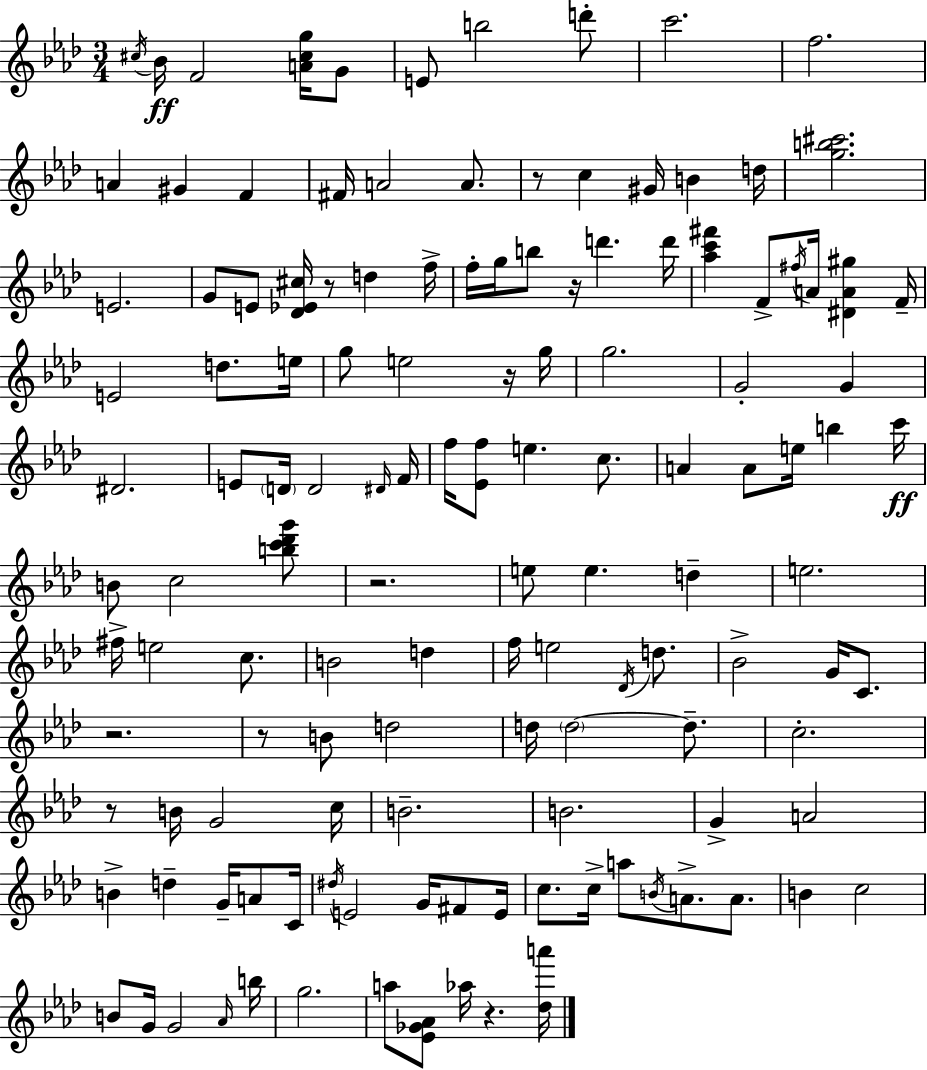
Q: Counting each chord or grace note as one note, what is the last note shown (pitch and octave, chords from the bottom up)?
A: [Db5,A6]